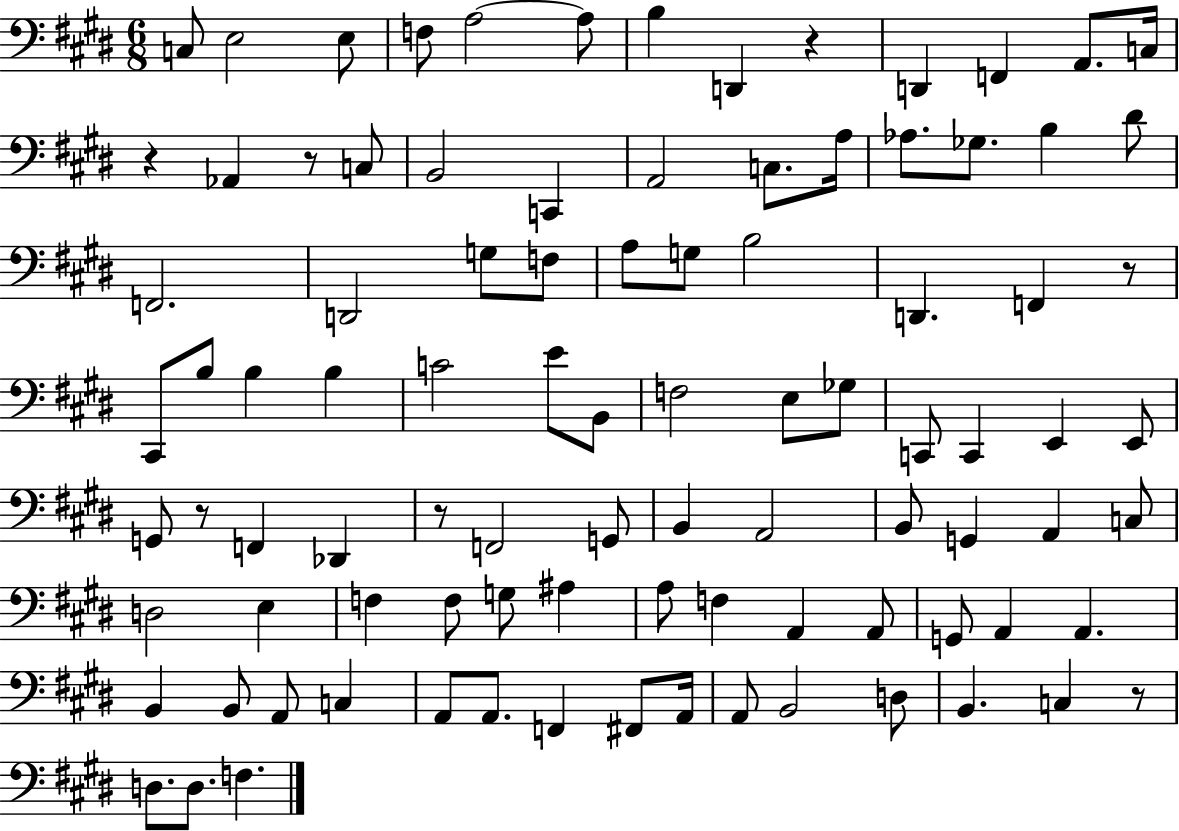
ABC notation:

X:1
T:
M:6/8
L:1/8
K:E clef=bass
=C, E,4 E, | =F, A,4- A, | B,2 =D,,2 z2 | =D,,2 =F,,2 A,,3/2 =C,/2 |
z2 _A,,2 z =C, | B,,4 =C,,2 | A,,4 =C,3/2 A,/2 | _A,3/2 _G,3/2 B,2 D |
=F,,6 | =D,,4 =G, =F, | A, =G, B,4 | =D,,3 =F,,2 z |
C,, B, B,2 B,2 | =C4 E B,, | =F,4 E, _G, | =C,, =C,,2 E,,2 E,, |
=G,, z =F,,2 _D,,2 | z =F,,4 =G,, | B,,2 A,,4 | B,, =G,,2 A,,2 =C, |
=D,4 E,2 | =F,2 =F, =G, ^A,2 | A, =F,2 A,,2 A,, | =G,, A,,2 A,,3 |
B,,2 B,, A,, =C,2 | A,, A,,3/2 =F,,2 ^F,, A,,/2 | A,, B,,4 =D, | B,,3 =C,2 z |
=D,3/2 =D,3/2 =F,3 |]